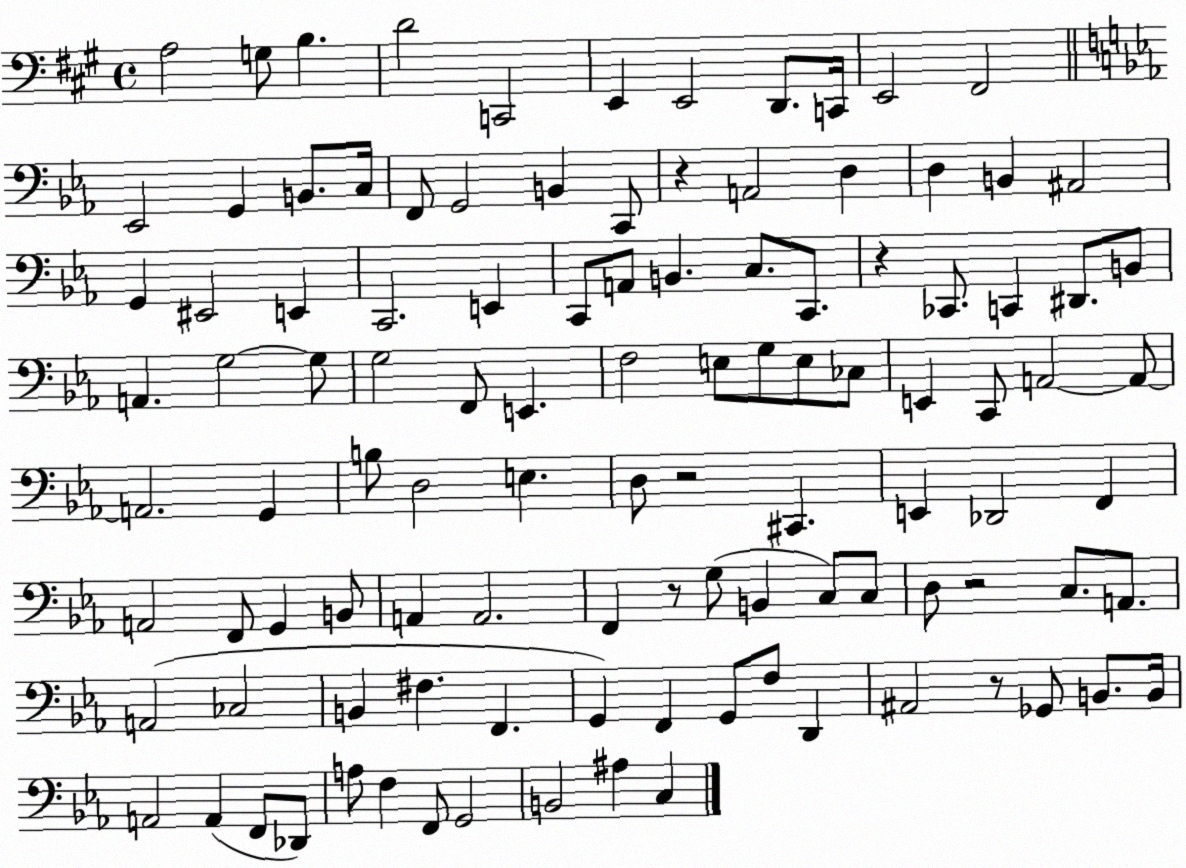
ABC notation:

X:1
T:
M:C
L:1/8
K:A clef=bass
A,4 =G, B,3 | D4 =C,,4 | E,,2 E,,4 D,,3/2 =C,,/2 | E,,4 F,,4 ||
K:Cm clef=bass
E,,4 G,,2 =B,,3/2 C,/2 | F,, G,,4 =B,,2 C,, | z2 =A,,4 D,2 | D,2 =B,,2 ^A,,4 |
G,,2 ^E,,4 =E,,2 | C,,6 =E,,2 | C,, =A,, =B,,3 C,3/2 C,,3/2 | z2 _C,,3/2 =C,,2 ^D,,3/2 =B,, |
=A,,3 G,4- G, | G,4 F,, =E,,3 | F,4 =E, G, =E, _C, | =E,,2 C,, =A,,4- =A,,- |
=A,,6 G,,2 | =B, D,4 =E,3 | D, z4 ^C,,3 | =E,,2 _D,,4 F,,2 |
=A,,4 F,, G,,2 =B,, | =A,,2 =A,,6 | F,,2 z (G, =B,,2 C,) C, | D, z4 C,3/2 =A,,3/2 |
(=A,,4 _C,4 | =B,,2 ^F,3 =F,,3 | G,,2) F,,2 G,, F, D,,2 | ^A,,4 z _G,, =B,,3/2 =B,,/2 |
=A,,4 (=A,,2 F,, _D,,) | =A, F,2 F,, G,,4 | =B,,4 ^A,2 C,2 |]